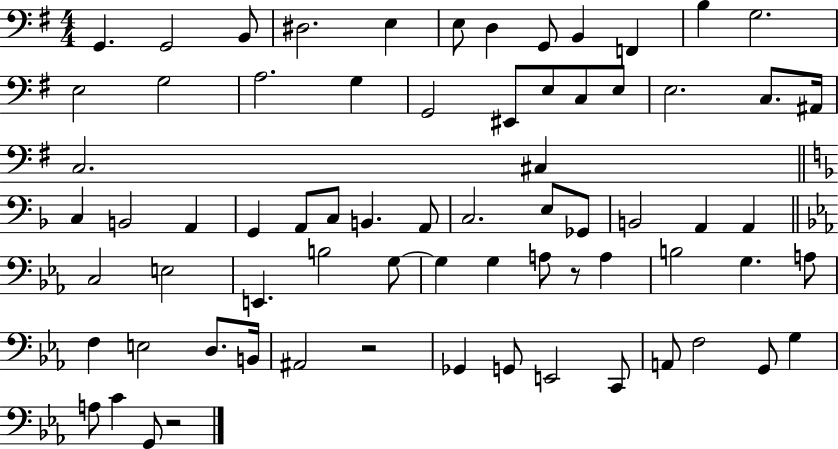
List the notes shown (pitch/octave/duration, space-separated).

G2/q. G2/h B2/e D#3/h. E3/q E3/e D3/q G2/e B2/q F2/q B3/q G3/h. E3/h G3/h A3/h. G3/q G2/h E#2/e E3/e C3/e E3/e E3/h. C3/e. A#2/s C3/h. C#3/q C3/q B2/h A2/q G2/q A2/e C3/e B2/q. A2/e C3/h. E3/e Gb2/e B2/h A2/q A2/q C3/h E3/h E2/q. B3/h G3/e G3/q G3/q A3/e R/e A3/q B3/h G3/q. A3/e F3/q E3/h D3/e. B2/s A#2/h R/h Gb2/q G2/e E2/h C2/e A2/e F3/h G2/e G3/q A3/e C4/q G2/e R/h